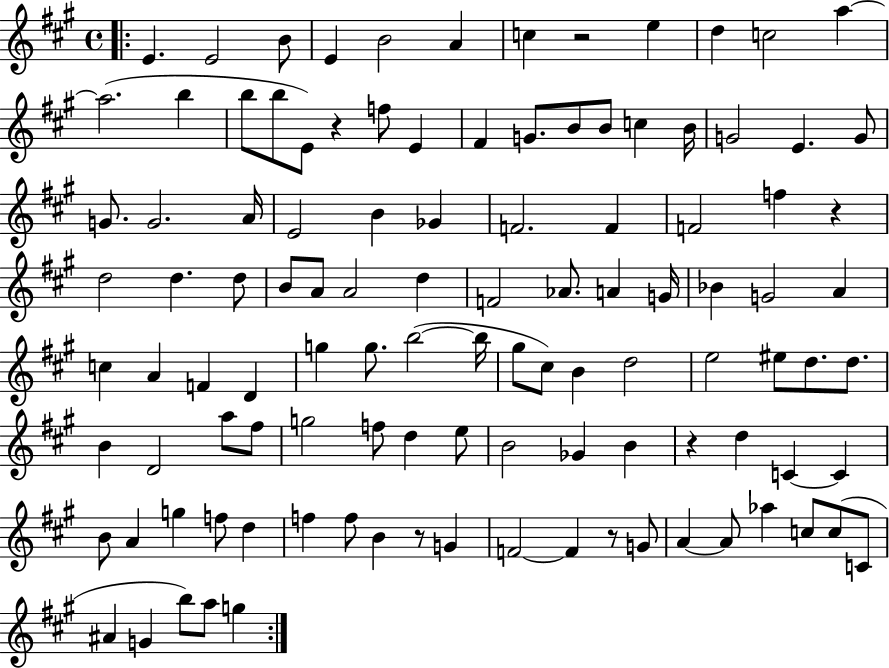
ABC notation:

X:1
T:
M:C
L:1/8
K:A
|: E3 E4 B | E2 B4 A2 | =c2 z4 e2 | d2 =c4 a2- |
(a6 b2 | b b E) z2 =f E2 | F2 =G3/2 B B =c2 B/2 | =G4 E3 =G |
=G3/2 =G6 A/2 | E4 B2 _G2 | =F6 =F2 | =F4 =f2 z2 |
d4 d3 d | B A A4 d2 | =F4 _A3/2 =A2 =G/2 | _B2 =G4 A2 |
=c2 A2 =F2 D2 | =g2 =g3/2 (b4- b/2 | g c) B2 d4 | e4 ^e d3/2 d3/2 |
B2 D4 a f | =g4 =f d2 e | B4 _G2 B2 | z2 d2 =C2- =C2 |
B A2 =g2 =f d2 | =f2 =f B2 z =G2 | =F4- =F2 z =G | A2- A _a2 =c (=c =C |
^A2 =G2 b) =a =g2 :|